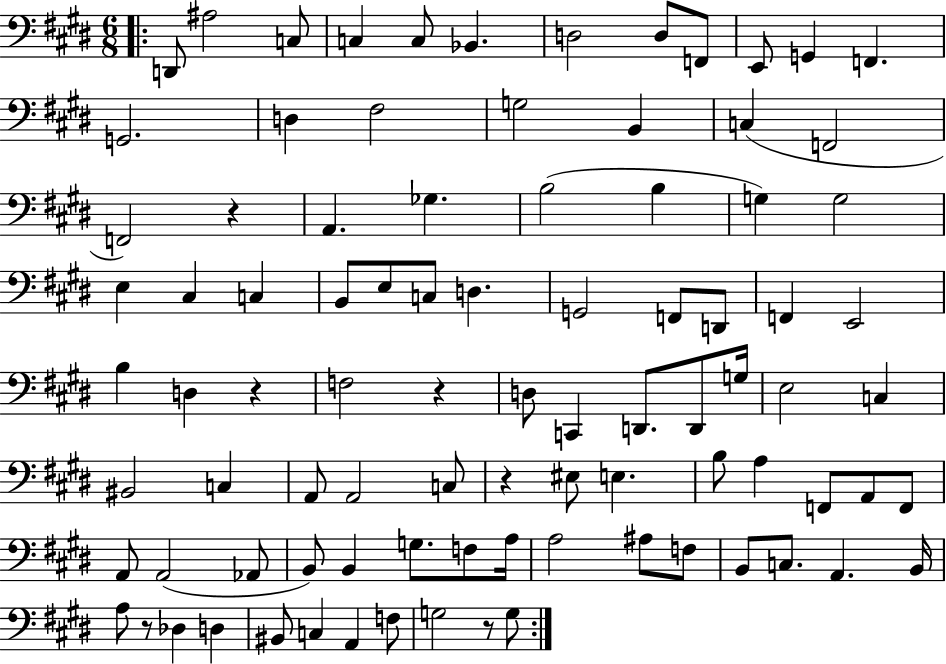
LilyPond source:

{
  \clef bass
  \numericTimeSignature
  \time 6/8
  \key e \major
  \repeat volta 2 { \bar ".|:" d,8 ais2 c8 | c4 c8 bes,4. | d2 d8 f,8 | e,8 g,4 f,4. | \break g,2. | d4 fis2 | g2 b,4 | c4( f,2 | \break f,2) r4 | a,4. ges4. | b2( b4 | g4) g2 | \break e4 cis4 c4 | b,8 e8 c8 d4. | g,2 f,8 d,8 | f,4 e,2 | \break b4 d4 r4 | f2 r4 | d8 c,4 d,8. d,8 g16 | e2 c4 | \break bis,2 c4 | a,8 a,2 c8 | r4 eis8 e4. | b8 a4 f,8 a,8 f,8 | \break a,8 a,2( aes,8 | b,8) b,4 g8. f8 a16 | a2 ais8 f8 | b,8 c8. a,4. b,16 | \break a8 r8 des4 d4 | bis,8 c4 a,4 f8 | g2 r8 g8 | }
}